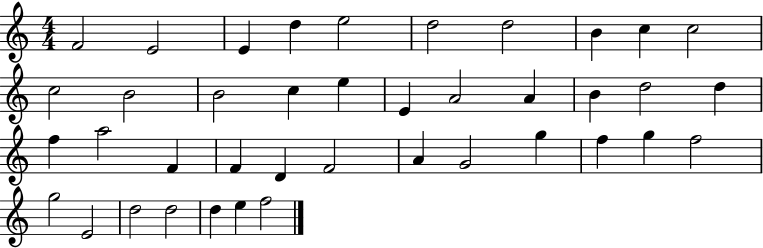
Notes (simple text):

F4/h E4/h E4/q D5/q E5/h D5/h D5/h B4/q C5/q C5/h C5/h B4/h B4/h C5/q E5/q E4/q A4/h A4/q B4/q D5/h D5/q F5/q A5/h F4/q F4/q D4/q F4/h A4/q G4/h G5/q F5/q G5/q F5/h G5/h E4/h D5/h D5/h D5/q E5/q F5/h